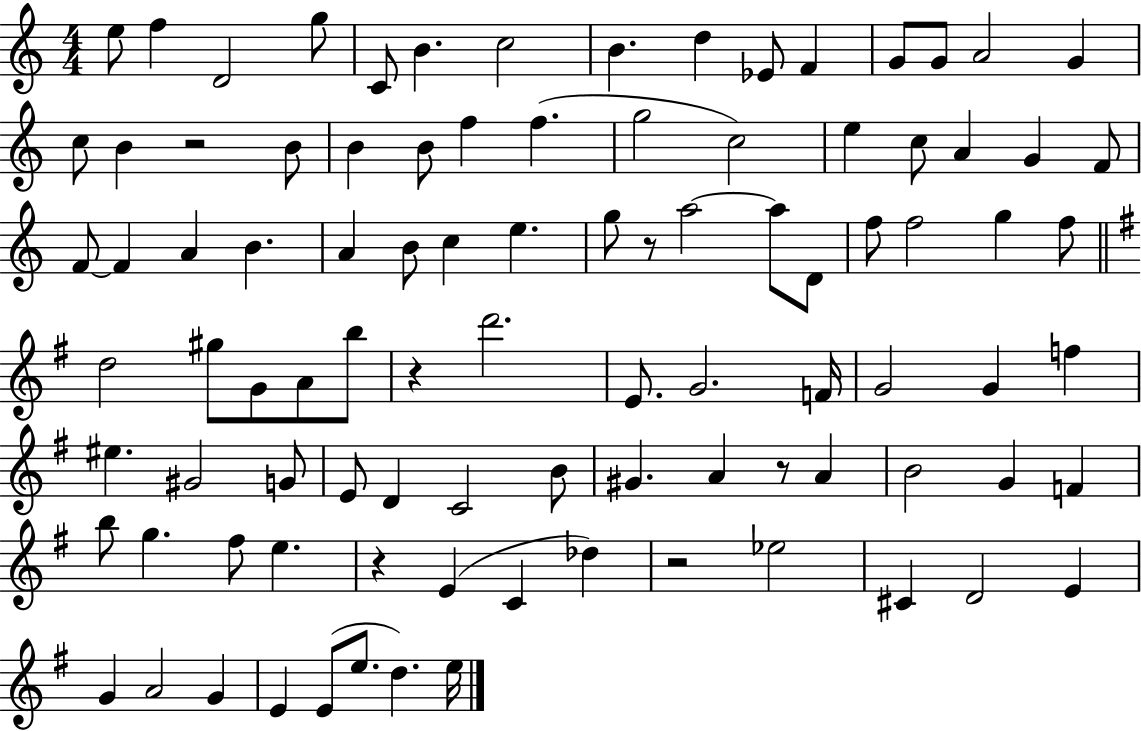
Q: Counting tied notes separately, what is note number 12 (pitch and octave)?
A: G4